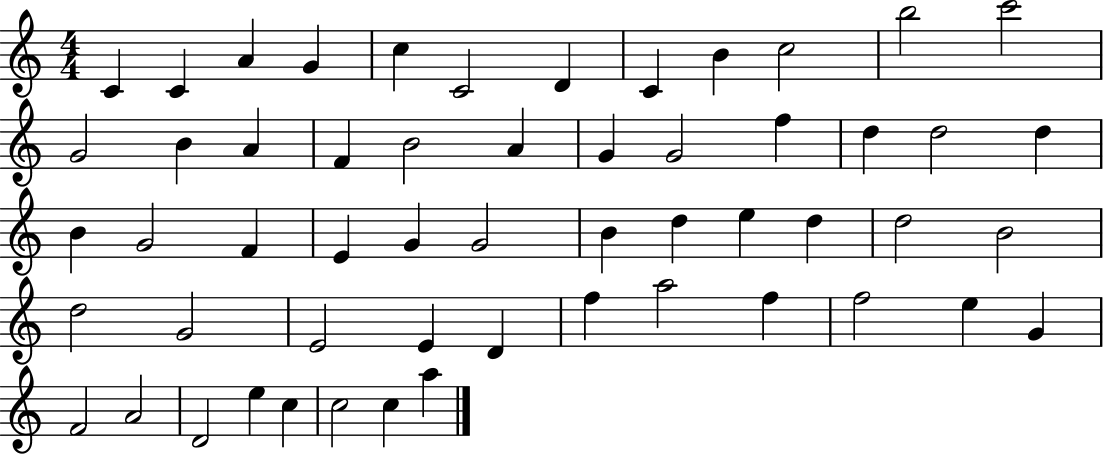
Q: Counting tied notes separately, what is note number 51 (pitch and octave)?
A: E5